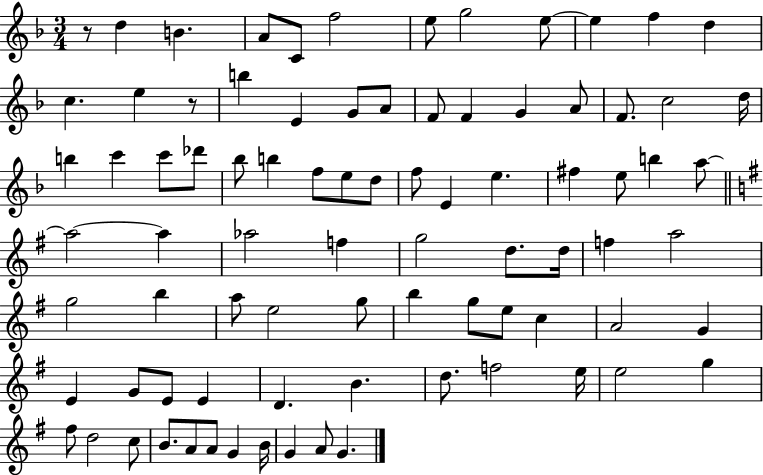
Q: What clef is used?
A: treble